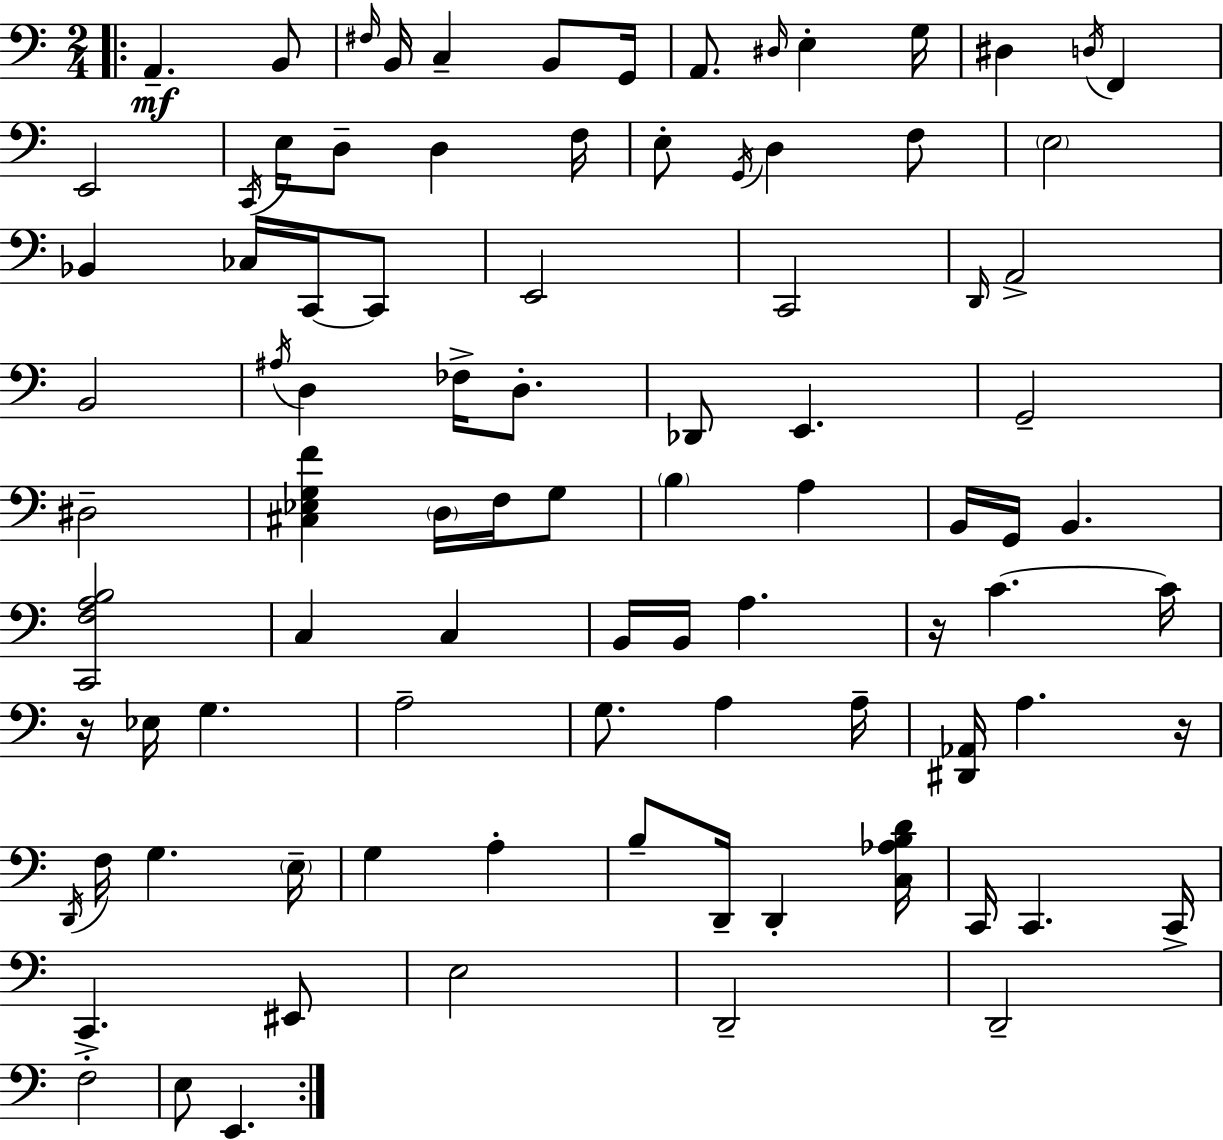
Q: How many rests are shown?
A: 3